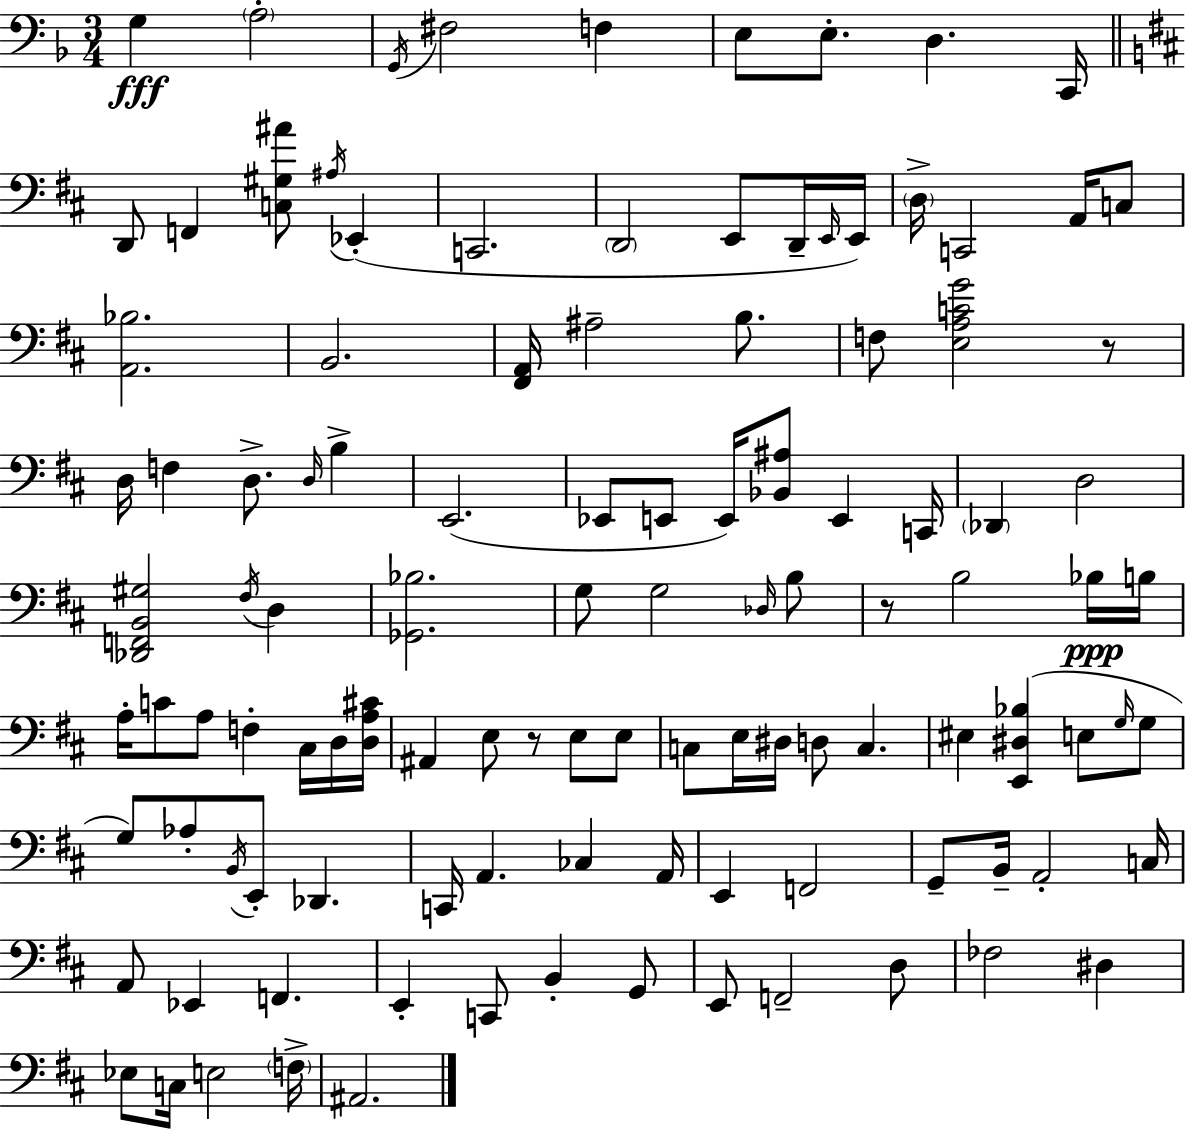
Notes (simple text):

G3/q A3/h {G2/s} F#3/h F3/q E3/e E3/e. D3/q. C2/s D2/e F2/q [C3,G#3,A#4]/e {A#3/s} Eb2/q C2/h. D2/h E2/e D2/s {E2/s} E2/s D3/s C2/h A2/s C3/e [A2,Bb3]/h. B2/h. [F#2,A2]/s A#3/h B3/e. F3/e [E3,A3,C4,G4]/h R/e D3/s F3/q D3/e. {D3/s} B3/q E2/h. Eb2/e E2/e E2/s [Bb2,A#3]/e E2/q C2/s Db2/q D3/h [Db2,F2,B2,G#3]/h {F#3/s} D3/q [Gb2,Bb3]/h. G3/e G3/h {Db3/s} B3/e R/e B3/h Bb3/s B3/s A3/s C4/e A3/e F3/q C#3/s D3/s [D3,A3,C#4]/s A#2/q E3/e R/e E3/e E3/e C3/e E3/s D#3/s D3/e C3/q. E#3/q [E2,D#3,Bb3]/q E3/e {G3/s} G3/e G3/e Ab3/e {B2/s} E2/e Db2/q. C2/s A2/q. Cb3/q A2/s E2/q F2/h G2/e B2/s A2/h C3/s A2/e Eb2/q F2/q. E2/q C2/e B2/q G2/e E2/e F2/h D3/e Fb3/h D#3/q Eb3/e C3/s E3/h F3/s A#2/h.